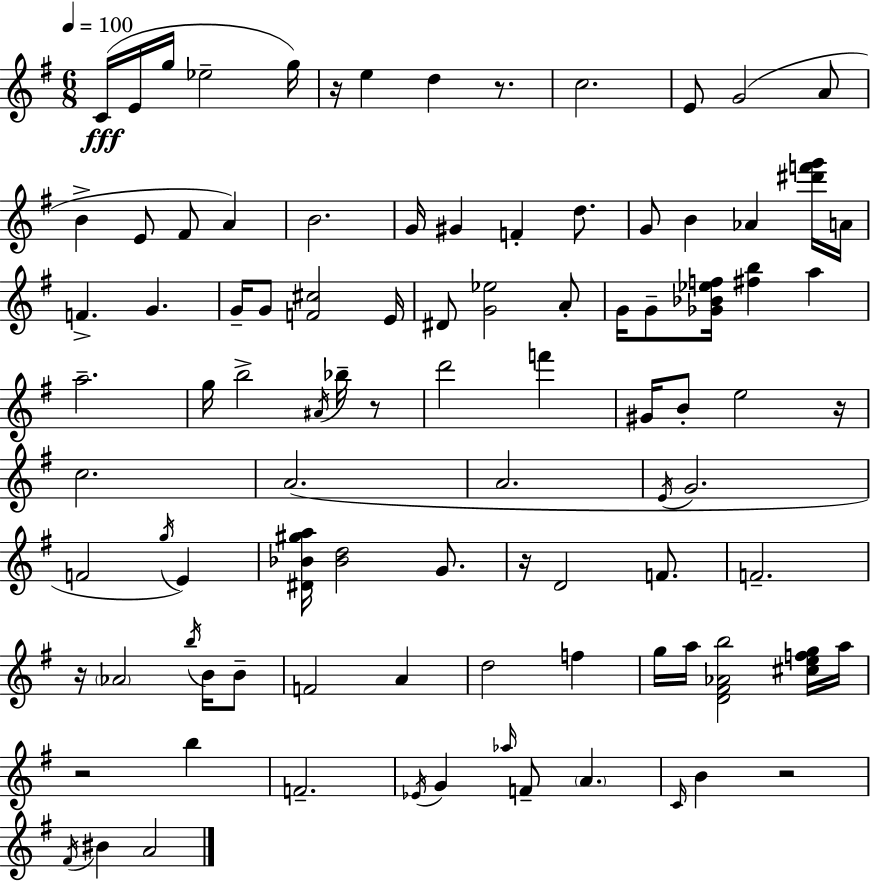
{
  \clef treble
  \numericTimeSignature
  \time 6/8
  \key g \major
  \tempo 4 = 100
  c'16(\fff e'16 g''16 ees''2-- g''16) | r16 e''4 d''4 r8. | c''2. | e'8 g'2( a'8 | \break b'4-> e'8 fis'8 a'4) | b'2. | g'16 gis'4 f'4-. d''8. | g'8 b'4 aes'4 <dis''' f''' g'''>16 a'16 | \break f'4.-> g'4. | g'16-- g'8 <f' cis''>2 e'16 | dis'8 <g' ees''>2 a'8-. | g'16 g'8-- <ges' bes' ees'' f''>16 <fis'' b''>4 a''4 | \break a''2.-- | g''16 b''2-> \acciaccatura { ais'16 } bes''16-- r8 | d'''2 f'''4 | gis'16 b'8-. e''2 r16 | \break c''2. | a'2.( | a'2. | \acciaccatura { e'16 } g'2. | \break f'2 \acciaccatura { g''16 }) e'4 | <dis' bes' gis'' a''>16 <bes' d''>2 g'8. | r16 d'2 f'8. | f'2.-- | \break r16 \parenthesize aes'2 \acciaccatura { b''16 } b'16 b'8-- | f'2 a'4 | d''2 f''4 | g''16 a''16 <d' fis' aes' b''>2 <cis'' e'' f'' g''>16 a''16 | \break r2 b''4 | f'2.-- | \acciaccatura { ees'16 } g'4 \grace { aes''16 } f'8-- \parenthesize a'4. | \grace { c'16 } b'4 r2 | \break \acciaccatura { fis'16 } bis'4 a'2 | \bar "|."
}